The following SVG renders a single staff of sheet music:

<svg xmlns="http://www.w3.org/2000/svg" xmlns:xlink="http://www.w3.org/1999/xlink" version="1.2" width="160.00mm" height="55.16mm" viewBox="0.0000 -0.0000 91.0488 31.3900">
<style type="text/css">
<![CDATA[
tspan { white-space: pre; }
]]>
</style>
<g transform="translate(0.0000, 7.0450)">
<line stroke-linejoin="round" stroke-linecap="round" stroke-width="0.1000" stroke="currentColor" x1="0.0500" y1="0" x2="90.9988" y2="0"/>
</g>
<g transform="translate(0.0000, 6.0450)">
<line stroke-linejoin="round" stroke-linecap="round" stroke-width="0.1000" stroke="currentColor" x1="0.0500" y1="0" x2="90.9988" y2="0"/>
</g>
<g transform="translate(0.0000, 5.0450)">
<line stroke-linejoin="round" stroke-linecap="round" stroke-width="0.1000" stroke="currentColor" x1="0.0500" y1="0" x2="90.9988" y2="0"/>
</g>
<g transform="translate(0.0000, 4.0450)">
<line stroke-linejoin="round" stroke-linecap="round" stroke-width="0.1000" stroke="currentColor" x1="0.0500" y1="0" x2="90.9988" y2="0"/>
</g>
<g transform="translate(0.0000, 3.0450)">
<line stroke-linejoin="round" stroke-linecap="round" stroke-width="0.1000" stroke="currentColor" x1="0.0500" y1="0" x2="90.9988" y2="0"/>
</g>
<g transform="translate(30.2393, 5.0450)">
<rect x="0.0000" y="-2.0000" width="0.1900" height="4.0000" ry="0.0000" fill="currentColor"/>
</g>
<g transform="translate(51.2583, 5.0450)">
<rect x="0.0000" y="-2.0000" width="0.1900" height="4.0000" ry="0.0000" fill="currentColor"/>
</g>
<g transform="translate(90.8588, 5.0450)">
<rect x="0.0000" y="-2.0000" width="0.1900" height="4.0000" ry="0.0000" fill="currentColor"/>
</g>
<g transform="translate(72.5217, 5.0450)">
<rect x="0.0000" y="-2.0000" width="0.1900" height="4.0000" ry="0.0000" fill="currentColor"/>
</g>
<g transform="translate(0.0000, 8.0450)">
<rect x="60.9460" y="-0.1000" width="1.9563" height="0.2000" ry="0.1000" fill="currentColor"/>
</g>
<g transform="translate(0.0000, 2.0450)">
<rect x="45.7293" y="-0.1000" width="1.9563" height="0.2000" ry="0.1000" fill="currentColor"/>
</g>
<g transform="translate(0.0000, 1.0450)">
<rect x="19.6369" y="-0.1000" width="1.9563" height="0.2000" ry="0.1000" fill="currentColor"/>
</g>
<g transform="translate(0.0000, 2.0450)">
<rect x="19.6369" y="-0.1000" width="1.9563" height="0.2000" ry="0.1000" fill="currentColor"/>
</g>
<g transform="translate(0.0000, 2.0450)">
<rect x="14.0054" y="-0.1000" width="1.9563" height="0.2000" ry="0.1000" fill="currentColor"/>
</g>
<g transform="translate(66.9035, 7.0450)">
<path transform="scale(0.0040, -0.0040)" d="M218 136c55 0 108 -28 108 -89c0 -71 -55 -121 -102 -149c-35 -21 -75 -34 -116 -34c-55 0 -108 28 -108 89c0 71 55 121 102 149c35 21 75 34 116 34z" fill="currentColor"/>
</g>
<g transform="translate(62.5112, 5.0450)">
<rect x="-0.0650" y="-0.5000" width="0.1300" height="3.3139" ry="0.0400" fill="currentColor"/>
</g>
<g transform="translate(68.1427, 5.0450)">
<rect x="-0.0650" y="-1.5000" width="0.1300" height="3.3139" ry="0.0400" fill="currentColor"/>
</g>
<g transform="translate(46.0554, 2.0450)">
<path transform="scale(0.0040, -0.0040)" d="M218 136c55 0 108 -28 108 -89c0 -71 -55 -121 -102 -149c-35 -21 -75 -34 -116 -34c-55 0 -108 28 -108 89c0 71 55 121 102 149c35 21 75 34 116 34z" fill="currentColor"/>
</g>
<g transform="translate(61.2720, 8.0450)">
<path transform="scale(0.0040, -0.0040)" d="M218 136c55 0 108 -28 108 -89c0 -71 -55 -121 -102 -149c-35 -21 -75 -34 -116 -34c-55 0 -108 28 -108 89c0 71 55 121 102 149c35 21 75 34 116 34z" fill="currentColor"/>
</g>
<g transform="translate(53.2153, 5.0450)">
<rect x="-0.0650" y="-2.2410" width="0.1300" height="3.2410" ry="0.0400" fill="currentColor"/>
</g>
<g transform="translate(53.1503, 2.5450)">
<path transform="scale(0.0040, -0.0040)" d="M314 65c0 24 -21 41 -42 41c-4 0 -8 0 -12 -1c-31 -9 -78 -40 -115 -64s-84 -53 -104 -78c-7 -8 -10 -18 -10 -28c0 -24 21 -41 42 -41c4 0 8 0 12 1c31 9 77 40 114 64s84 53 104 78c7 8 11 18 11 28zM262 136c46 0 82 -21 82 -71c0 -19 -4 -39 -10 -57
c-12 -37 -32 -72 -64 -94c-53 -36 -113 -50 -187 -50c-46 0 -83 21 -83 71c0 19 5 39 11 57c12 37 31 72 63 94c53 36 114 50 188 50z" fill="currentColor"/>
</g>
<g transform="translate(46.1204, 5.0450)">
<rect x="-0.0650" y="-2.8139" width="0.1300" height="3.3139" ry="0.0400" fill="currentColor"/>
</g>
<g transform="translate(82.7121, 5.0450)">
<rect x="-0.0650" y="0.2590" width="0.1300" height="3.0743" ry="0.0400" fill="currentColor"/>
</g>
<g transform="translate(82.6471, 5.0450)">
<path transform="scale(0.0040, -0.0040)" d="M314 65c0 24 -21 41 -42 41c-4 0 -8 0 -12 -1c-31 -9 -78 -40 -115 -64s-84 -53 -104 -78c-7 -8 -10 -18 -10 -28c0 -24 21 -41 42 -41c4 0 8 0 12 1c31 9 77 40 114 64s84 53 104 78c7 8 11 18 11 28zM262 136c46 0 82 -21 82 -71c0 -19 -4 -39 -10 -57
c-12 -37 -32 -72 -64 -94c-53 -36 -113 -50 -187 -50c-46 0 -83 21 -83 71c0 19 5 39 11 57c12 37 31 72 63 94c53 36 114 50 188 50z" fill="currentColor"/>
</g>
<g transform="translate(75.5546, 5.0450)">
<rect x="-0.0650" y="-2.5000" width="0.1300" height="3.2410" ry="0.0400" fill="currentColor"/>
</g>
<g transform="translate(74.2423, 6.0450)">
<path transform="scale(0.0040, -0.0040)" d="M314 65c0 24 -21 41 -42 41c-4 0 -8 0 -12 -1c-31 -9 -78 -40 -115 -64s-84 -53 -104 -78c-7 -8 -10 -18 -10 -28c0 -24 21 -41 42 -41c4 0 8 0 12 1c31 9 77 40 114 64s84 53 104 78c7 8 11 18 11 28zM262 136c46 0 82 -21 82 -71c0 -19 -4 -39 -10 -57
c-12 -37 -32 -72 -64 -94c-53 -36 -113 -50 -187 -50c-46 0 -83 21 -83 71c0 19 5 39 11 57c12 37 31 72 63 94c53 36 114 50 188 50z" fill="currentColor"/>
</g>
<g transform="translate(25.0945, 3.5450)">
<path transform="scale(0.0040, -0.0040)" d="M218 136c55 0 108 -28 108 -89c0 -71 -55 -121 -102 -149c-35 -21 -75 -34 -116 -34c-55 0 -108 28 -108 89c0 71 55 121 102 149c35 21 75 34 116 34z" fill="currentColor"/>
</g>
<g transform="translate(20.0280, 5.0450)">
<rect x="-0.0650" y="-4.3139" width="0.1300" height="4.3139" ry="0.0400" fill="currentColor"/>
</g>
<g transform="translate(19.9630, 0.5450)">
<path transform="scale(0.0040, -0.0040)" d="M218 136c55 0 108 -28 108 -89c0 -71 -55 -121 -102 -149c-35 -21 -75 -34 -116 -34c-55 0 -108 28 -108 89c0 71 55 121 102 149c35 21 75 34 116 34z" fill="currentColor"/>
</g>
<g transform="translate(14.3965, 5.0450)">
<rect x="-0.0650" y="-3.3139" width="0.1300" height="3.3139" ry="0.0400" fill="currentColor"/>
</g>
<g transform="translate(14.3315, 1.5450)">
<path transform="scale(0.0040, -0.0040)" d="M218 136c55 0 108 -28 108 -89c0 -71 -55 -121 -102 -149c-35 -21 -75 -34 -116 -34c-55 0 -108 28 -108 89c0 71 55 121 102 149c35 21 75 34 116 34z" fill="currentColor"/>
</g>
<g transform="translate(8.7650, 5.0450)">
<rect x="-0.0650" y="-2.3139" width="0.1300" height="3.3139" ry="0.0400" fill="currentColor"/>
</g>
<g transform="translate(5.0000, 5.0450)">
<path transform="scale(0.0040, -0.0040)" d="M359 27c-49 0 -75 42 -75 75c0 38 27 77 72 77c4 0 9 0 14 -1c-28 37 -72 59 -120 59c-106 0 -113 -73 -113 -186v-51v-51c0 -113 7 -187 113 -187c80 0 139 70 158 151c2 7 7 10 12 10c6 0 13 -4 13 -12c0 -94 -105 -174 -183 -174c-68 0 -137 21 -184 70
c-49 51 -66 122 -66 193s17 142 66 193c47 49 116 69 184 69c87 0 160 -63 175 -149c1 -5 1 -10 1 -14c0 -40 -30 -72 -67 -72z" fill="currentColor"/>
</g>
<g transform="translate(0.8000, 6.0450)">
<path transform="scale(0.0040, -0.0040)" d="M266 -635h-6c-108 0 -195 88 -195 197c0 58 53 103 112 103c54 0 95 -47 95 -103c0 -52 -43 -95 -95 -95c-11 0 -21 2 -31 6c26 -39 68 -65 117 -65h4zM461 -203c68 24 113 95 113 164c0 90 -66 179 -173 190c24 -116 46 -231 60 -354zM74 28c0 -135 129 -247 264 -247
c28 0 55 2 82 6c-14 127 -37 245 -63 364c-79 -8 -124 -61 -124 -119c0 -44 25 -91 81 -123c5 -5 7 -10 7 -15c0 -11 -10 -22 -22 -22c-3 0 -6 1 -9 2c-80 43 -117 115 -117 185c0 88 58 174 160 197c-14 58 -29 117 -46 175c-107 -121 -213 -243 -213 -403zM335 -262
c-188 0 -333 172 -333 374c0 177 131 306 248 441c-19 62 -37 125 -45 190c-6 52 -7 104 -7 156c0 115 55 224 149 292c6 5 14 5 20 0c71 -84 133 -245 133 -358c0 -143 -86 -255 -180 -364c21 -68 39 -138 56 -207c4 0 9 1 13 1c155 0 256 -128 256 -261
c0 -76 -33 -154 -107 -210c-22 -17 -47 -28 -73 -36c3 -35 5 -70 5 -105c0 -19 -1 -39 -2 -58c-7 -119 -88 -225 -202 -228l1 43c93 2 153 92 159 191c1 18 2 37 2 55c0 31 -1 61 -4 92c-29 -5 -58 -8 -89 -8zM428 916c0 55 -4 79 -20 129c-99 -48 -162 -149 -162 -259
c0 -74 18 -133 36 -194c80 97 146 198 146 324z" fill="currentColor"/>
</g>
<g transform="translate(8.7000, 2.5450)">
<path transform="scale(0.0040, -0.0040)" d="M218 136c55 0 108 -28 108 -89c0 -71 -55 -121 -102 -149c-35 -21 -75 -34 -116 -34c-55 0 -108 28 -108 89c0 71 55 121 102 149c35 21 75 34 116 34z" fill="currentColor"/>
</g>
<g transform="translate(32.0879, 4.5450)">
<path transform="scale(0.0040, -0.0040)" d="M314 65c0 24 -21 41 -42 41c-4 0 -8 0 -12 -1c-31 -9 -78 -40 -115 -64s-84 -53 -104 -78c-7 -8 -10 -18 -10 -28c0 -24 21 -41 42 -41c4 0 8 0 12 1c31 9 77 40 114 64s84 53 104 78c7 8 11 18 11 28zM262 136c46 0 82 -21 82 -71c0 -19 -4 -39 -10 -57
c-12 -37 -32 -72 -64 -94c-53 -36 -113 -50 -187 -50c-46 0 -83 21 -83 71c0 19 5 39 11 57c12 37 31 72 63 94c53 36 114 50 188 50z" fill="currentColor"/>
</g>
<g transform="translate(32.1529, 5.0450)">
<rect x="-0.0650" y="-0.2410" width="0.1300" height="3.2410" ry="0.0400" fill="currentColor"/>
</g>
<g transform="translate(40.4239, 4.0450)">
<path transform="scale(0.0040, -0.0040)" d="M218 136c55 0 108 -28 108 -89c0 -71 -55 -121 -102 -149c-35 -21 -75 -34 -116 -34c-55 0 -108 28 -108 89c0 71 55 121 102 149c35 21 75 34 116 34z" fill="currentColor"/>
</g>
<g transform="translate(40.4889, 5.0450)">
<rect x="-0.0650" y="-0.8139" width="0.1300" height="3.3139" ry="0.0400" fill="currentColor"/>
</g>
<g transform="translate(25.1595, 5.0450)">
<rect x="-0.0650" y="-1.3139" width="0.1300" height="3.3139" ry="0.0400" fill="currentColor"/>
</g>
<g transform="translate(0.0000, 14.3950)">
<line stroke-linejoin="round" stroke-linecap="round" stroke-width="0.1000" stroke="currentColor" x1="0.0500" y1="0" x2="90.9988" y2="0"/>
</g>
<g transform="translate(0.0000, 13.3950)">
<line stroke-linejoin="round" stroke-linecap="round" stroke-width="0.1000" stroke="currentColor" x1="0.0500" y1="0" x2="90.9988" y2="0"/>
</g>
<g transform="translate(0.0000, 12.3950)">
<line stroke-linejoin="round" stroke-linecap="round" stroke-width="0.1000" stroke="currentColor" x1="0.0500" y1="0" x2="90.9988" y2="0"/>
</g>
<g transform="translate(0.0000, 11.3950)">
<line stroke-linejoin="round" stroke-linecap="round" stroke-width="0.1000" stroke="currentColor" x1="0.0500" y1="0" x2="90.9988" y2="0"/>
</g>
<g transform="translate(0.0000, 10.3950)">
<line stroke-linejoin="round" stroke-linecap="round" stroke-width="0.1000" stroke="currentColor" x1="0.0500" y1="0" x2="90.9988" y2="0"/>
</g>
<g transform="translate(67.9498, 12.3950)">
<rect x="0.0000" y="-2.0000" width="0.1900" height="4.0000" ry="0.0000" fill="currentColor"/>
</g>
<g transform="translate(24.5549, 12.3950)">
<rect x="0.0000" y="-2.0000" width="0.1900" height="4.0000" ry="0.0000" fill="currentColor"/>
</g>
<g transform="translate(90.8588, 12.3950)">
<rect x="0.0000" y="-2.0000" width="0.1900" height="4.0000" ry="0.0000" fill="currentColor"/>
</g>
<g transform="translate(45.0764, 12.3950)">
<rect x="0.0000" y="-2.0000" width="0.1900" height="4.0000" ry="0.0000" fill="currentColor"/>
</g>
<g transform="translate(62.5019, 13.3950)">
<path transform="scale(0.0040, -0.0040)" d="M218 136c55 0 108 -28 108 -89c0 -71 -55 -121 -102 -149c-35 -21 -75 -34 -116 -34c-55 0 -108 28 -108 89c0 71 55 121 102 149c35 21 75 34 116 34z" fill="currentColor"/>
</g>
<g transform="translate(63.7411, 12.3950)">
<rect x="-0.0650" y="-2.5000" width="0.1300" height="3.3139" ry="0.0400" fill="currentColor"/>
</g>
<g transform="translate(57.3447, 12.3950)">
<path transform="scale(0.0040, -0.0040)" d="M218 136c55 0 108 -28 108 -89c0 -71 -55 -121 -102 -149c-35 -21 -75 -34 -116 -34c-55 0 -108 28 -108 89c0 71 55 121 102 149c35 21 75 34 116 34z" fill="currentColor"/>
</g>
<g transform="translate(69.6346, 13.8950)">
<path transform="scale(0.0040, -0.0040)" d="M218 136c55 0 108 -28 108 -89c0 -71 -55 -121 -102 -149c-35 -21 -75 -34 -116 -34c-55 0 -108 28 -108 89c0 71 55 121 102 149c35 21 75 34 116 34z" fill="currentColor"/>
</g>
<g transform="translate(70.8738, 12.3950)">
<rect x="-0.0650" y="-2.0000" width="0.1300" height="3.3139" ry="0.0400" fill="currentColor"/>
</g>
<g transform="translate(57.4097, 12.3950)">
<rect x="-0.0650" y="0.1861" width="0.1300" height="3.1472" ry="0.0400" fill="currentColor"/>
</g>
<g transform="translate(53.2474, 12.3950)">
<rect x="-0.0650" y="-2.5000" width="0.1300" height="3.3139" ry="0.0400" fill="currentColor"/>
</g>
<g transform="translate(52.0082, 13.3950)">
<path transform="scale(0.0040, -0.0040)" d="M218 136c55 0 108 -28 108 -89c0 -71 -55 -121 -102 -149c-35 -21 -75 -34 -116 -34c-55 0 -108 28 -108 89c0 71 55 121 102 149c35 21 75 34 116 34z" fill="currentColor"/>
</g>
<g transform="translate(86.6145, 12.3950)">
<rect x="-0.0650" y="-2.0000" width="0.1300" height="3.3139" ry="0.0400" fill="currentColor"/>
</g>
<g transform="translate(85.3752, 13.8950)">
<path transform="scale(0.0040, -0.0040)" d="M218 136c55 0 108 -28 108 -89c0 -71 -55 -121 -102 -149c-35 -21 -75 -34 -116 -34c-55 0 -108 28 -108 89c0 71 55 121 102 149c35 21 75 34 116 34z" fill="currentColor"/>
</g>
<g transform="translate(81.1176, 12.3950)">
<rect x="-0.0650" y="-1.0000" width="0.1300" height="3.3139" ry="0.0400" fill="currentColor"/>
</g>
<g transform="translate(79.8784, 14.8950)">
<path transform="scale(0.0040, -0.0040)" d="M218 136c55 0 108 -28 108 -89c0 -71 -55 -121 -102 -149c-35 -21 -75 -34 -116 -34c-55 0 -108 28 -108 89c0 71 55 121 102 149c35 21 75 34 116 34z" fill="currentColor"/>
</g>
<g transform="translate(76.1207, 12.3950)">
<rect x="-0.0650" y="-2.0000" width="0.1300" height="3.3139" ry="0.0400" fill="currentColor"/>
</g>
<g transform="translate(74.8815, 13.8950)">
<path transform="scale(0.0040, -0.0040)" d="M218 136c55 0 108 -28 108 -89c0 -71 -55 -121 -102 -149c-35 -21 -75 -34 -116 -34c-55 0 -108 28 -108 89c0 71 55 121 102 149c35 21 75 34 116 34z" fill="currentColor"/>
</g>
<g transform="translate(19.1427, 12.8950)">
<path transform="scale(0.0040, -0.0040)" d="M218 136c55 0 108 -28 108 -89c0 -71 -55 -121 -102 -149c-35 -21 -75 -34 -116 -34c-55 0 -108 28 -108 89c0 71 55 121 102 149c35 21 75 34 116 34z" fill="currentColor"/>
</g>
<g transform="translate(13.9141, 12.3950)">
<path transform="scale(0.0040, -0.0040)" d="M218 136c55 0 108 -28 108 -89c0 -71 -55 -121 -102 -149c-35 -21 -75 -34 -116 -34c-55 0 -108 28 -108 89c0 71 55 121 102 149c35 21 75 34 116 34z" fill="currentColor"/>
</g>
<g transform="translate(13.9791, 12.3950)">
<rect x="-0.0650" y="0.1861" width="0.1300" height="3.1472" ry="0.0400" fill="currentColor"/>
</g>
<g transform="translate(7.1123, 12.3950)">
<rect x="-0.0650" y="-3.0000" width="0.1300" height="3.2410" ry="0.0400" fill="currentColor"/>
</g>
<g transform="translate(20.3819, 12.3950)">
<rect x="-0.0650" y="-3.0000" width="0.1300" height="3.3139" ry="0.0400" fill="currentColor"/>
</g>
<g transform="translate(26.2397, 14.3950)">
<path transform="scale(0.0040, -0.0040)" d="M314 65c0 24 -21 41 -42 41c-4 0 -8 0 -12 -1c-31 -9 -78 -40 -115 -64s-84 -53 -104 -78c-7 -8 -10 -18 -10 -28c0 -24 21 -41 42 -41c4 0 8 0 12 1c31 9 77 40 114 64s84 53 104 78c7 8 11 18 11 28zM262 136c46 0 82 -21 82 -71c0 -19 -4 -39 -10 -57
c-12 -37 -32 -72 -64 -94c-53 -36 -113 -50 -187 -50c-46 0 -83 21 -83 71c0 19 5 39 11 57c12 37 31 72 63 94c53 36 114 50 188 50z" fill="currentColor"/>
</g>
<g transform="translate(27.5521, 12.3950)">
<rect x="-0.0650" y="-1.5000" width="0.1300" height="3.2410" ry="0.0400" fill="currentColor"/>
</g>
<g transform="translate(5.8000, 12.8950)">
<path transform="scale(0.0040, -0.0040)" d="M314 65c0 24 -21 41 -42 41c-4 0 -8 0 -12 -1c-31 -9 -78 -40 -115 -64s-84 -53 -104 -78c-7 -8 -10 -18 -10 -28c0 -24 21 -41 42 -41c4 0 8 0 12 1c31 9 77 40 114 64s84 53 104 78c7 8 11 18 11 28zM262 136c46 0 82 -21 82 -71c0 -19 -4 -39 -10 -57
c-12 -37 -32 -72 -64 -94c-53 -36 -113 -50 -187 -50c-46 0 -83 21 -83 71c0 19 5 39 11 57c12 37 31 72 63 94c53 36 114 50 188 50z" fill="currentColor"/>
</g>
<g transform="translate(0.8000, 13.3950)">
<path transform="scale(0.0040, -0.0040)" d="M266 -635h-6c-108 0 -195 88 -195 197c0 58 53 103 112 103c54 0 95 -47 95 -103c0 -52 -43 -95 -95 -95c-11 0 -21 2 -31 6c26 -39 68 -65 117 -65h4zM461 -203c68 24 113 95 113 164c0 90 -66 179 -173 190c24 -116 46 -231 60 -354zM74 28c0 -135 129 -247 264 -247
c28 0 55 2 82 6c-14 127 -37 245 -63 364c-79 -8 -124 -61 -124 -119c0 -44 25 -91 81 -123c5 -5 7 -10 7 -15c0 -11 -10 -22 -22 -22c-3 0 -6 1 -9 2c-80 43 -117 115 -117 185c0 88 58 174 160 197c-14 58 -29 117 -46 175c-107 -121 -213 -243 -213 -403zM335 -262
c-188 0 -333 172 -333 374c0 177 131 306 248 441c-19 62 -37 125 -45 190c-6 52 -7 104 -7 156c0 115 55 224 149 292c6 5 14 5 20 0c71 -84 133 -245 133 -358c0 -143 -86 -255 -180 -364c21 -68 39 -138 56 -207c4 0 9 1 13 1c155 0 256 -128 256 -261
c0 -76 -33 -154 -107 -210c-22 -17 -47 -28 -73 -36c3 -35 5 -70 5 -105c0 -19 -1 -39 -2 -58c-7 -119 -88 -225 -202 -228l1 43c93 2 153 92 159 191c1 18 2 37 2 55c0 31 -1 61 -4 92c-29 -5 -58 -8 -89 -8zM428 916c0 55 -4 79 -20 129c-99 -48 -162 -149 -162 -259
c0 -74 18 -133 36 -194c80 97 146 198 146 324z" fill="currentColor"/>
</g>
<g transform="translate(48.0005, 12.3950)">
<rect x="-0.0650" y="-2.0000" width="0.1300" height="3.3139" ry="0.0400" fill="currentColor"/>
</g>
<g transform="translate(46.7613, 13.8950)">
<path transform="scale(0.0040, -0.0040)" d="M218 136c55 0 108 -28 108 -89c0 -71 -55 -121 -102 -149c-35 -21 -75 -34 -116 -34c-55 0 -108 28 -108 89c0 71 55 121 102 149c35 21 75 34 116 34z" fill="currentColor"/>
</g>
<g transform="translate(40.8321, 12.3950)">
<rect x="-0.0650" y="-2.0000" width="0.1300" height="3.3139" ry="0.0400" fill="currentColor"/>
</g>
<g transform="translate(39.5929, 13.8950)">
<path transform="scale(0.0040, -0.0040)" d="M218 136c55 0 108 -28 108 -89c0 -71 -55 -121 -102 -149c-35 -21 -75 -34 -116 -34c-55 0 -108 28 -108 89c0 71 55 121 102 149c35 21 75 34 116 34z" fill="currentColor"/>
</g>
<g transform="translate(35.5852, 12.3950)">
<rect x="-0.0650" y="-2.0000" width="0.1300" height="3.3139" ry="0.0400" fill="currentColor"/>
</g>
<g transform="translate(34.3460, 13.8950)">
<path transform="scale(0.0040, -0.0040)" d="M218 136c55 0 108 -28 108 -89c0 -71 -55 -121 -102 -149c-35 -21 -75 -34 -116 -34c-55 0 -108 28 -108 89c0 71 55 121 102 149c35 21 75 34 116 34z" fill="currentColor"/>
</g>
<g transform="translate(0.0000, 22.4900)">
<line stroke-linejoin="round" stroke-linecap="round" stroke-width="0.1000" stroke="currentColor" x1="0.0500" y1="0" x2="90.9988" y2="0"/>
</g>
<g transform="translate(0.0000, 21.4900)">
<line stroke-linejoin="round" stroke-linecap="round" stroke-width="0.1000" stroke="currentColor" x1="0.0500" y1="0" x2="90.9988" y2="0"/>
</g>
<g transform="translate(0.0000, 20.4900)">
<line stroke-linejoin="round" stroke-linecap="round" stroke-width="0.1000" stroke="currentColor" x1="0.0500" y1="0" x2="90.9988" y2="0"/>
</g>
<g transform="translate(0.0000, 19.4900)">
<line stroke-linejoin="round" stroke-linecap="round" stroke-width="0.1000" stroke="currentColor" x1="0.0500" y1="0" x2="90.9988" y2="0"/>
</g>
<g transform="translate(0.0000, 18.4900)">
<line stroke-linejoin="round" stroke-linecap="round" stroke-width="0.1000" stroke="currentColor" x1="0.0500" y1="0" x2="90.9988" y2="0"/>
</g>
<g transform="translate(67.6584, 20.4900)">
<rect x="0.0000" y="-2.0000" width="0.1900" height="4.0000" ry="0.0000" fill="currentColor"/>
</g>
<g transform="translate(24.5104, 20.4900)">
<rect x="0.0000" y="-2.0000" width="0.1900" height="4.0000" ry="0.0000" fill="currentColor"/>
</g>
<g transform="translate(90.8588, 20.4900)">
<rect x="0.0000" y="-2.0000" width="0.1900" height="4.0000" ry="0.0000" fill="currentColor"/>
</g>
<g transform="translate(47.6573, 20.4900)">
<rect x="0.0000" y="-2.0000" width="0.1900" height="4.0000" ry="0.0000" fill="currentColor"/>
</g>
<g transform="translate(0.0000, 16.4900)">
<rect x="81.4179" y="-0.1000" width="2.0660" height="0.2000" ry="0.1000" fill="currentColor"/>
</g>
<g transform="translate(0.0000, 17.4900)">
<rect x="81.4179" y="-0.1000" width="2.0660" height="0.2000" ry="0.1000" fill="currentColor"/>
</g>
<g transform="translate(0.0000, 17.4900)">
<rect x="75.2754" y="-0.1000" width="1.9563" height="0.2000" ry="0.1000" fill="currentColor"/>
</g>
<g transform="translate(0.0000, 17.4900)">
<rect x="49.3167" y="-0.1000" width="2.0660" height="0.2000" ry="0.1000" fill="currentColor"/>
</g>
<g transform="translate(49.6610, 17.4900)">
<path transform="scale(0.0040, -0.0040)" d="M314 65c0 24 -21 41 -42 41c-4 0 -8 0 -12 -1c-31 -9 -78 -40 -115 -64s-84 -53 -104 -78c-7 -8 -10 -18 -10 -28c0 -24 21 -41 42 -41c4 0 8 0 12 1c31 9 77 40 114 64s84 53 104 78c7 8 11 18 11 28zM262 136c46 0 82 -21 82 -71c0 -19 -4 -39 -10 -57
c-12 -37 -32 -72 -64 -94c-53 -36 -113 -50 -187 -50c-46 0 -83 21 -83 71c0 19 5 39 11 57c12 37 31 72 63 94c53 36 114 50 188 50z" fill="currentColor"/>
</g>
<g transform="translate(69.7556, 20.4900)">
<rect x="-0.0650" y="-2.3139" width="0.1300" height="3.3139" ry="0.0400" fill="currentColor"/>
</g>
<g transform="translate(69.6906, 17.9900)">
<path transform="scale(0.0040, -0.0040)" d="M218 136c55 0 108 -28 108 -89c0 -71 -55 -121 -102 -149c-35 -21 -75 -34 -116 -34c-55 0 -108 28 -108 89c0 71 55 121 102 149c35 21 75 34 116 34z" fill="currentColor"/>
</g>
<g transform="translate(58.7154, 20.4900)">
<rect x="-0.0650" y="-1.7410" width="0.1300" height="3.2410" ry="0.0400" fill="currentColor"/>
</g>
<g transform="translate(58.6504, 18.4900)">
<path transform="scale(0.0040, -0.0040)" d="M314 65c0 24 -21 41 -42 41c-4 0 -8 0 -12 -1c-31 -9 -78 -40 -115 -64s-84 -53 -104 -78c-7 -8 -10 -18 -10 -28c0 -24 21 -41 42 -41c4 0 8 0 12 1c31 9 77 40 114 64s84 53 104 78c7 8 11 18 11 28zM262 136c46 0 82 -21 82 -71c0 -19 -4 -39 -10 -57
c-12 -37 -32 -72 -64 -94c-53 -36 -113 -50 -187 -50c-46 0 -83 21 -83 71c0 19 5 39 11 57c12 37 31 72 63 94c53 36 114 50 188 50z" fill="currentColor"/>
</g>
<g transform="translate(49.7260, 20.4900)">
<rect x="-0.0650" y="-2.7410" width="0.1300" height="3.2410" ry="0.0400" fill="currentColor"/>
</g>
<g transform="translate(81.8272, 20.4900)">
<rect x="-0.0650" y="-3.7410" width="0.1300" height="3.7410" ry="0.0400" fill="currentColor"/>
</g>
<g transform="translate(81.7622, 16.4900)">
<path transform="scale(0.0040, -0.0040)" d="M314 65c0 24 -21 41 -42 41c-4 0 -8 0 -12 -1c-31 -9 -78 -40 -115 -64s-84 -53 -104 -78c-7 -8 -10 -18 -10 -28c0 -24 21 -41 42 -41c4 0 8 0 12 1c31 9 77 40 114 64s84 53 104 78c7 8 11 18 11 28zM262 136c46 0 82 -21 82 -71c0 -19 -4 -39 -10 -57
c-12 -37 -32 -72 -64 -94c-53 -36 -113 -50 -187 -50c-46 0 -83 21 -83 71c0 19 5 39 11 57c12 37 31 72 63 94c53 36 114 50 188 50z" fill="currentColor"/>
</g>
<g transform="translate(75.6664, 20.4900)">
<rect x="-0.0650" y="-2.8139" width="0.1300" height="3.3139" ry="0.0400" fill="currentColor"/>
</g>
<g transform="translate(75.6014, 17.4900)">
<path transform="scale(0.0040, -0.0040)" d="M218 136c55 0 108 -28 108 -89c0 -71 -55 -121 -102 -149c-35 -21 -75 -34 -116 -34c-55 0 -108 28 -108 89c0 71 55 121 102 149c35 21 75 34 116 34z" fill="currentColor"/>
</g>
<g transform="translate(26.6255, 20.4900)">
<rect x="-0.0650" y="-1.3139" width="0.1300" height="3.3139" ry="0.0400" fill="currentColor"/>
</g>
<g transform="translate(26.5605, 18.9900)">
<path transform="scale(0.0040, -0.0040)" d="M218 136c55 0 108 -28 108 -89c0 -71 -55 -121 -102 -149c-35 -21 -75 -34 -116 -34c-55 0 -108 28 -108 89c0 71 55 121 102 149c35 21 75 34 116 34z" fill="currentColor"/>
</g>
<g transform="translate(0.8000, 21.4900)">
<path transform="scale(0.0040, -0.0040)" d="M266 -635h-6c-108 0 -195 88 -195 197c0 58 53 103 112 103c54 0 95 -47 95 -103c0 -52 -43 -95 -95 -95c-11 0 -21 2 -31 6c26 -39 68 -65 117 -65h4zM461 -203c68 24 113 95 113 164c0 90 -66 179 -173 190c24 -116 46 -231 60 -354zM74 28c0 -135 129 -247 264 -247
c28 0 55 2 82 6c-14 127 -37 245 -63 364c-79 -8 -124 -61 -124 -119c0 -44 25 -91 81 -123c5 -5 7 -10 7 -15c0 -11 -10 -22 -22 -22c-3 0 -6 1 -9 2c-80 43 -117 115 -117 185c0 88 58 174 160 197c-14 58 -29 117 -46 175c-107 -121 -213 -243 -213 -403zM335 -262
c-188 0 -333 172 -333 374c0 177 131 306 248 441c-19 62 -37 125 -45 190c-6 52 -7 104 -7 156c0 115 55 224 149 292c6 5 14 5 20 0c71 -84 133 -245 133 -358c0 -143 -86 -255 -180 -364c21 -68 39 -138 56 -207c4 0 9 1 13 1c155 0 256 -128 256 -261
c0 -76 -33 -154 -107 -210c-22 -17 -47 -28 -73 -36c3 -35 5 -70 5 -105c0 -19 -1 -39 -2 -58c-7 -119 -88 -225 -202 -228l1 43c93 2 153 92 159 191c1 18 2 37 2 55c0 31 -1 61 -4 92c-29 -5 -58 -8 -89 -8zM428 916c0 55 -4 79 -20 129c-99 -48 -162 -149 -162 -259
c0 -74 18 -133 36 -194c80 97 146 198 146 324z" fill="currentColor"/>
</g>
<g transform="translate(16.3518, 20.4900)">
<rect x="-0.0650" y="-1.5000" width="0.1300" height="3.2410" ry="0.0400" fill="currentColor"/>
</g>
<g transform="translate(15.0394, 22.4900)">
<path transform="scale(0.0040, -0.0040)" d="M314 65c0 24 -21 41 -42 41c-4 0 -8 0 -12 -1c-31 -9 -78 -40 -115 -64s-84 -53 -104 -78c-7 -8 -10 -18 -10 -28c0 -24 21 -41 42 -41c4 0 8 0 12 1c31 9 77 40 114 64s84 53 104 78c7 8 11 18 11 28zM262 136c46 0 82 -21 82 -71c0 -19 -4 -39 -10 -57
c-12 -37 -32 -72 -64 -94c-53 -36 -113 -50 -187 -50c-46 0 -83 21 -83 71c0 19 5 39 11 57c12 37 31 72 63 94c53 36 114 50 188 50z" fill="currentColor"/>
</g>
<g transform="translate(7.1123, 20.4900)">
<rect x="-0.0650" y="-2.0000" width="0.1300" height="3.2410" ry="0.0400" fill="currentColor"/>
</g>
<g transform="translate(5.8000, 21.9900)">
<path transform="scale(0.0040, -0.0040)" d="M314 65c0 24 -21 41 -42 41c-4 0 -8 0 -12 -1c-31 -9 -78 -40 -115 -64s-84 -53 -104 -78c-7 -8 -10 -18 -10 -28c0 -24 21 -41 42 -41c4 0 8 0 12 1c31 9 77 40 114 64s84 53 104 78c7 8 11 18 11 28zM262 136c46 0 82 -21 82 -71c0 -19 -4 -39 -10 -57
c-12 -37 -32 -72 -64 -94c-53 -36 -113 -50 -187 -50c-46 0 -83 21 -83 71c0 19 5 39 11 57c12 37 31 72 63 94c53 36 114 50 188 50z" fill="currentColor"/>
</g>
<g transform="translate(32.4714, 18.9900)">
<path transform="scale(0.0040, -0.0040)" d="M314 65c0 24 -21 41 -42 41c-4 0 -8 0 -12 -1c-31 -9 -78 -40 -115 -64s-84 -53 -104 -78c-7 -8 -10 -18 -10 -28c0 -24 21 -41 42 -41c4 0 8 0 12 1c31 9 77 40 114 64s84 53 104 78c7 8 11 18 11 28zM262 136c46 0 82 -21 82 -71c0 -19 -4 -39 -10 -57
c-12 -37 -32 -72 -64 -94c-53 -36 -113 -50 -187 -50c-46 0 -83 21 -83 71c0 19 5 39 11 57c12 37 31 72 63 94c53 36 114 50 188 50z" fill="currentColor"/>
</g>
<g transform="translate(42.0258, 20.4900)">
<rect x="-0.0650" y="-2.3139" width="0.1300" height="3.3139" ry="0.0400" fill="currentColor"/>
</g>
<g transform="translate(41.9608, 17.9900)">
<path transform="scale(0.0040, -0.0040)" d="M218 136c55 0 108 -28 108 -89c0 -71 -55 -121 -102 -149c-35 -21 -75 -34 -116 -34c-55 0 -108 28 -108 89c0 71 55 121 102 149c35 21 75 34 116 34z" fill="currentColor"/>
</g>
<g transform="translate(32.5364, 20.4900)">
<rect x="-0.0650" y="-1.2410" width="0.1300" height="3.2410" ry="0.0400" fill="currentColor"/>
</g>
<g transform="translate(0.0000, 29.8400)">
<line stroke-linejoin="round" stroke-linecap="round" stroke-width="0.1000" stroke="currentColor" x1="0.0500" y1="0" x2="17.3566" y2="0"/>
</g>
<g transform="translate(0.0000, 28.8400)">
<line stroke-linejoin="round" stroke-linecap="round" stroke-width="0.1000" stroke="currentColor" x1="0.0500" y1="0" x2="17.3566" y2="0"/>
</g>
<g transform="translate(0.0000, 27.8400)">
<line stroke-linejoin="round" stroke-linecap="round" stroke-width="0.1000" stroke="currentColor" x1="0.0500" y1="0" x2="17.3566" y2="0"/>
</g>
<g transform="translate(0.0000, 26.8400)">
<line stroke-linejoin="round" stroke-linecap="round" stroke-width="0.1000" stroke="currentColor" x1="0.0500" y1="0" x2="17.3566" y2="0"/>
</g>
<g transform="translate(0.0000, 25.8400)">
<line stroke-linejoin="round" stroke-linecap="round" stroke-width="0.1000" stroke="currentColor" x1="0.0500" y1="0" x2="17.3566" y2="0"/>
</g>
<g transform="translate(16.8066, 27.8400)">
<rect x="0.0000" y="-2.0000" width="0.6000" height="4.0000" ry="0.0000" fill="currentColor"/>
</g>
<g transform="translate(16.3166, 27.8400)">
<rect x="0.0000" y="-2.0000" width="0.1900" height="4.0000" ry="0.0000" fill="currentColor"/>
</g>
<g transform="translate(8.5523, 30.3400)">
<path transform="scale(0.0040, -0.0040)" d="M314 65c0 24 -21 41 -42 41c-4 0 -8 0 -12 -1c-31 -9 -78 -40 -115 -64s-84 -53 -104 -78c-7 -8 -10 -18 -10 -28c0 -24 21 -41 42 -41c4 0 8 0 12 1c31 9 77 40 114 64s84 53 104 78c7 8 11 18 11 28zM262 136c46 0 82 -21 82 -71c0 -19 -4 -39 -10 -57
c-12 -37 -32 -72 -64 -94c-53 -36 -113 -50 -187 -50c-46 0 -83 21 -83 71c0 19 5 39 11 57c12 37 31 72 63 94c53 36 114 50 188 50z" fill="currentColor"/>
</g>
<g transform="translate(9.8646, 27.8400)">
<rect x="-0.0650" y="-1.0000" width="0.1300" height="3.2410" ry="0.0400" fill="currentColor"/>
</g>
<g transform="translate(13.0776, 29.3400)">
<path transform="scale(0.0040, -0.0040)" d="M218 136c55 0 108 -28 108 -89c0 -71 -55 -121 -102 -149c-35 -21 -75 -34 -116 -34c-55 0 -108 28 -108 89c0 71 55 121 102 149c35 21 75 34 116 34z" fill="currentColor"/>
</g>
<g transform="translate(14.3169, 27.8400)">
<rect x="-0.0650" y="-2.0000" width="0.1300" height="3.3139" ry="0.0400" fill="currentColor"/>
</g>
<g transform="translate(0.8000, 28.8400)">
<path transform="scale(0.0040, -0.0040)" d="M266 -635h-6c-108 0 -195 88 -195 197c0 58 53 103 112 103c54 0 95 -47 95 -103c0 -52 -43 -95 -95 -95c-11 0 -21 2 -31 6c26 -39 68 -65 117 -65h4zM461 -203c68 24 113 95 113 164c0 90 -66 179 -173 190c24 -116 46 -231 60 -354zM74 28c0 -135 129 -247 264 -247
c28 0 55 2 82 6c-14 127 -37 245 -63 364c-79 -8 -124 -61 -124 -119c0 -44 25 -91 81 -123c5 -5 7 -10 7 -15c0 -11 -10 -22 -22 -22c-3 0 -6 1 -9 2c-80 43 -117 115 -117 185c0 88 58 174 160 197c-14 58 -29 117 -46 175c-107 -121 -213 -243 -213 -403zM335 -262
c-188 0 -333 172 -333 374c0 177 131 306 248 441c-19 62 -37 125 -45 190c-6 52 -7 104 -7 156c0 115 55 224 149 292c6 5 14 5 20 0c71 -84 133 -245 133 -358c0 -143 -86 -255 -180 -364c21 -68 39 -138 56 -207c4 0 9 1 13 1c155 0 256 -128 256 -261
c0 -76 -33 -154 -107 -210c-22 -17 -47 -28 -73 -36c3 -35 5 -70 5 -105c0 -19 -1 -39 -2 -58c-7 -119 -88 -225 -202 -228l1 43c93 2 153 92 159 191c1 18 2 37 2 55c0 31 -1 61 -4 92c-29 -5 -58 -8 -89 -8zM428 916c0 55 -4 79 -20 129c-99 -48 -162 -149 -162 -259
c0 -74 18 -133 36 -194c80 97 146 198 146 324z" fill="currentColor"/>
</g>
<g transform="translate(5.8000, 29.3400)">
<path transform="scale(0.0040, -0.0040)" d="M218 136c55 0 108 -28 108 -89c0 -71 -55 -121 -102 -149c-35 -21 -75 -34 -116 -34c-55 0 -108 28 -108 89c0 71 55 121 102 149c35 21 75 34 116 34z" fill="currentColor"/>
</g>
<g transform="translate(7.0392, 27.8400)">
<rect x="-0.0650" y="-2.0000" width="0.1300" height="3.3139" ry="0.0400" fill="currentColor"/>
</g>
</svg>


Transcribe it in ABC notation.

X:1
T:
M:C
L:1/8
K:C
g2 b2 d'2 e2 | c4 d2 a2 | g4 C2 E2 | G4 B4 |
A4 B2 A2 | E4 F2 F2 | F2 G2 B2 G2 | F2 F2 D2 F2 |
F4 E4 | e2 e4 g2 | a4 f4 | g2 a2 c'4 |
F2 D4 F2 |]